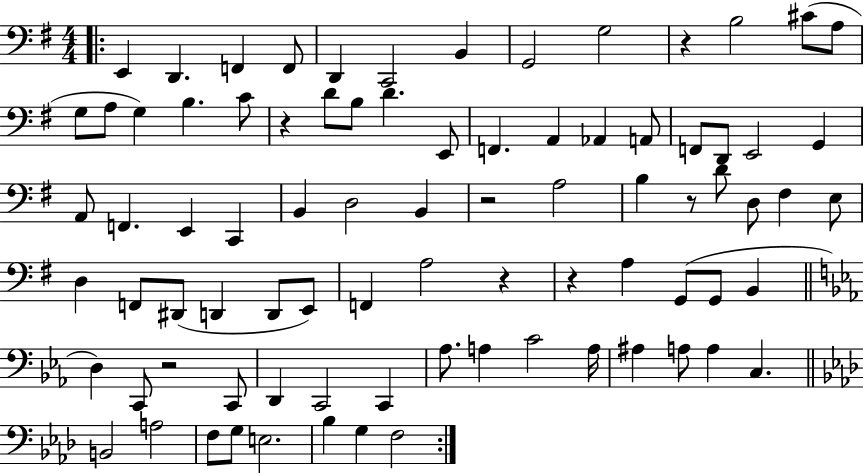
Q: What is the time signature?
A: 4/4